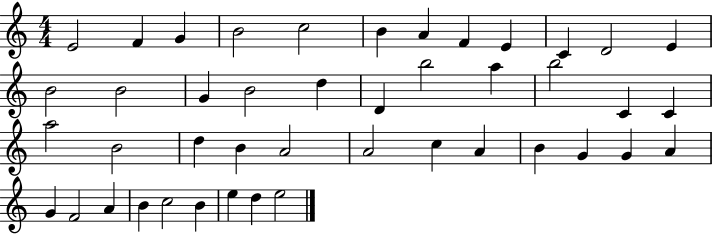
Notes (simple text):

E4/h F4/q G4/q B4/h C5/h B4/q A4/q F4/q E4/q C4/q D4/h E4/q B4/h B4/h G4/q B4/h D5/q D4/q B5/h A5/q B5/h C4/q C4/q A5/h B4/h D5/q B4/q A4/h A4/h C5/q A4/q B4/q G4/q G4/q A4/q G4/q F4/h A4/q B4/q C5/h B4/q E5/q D5/q E5/h